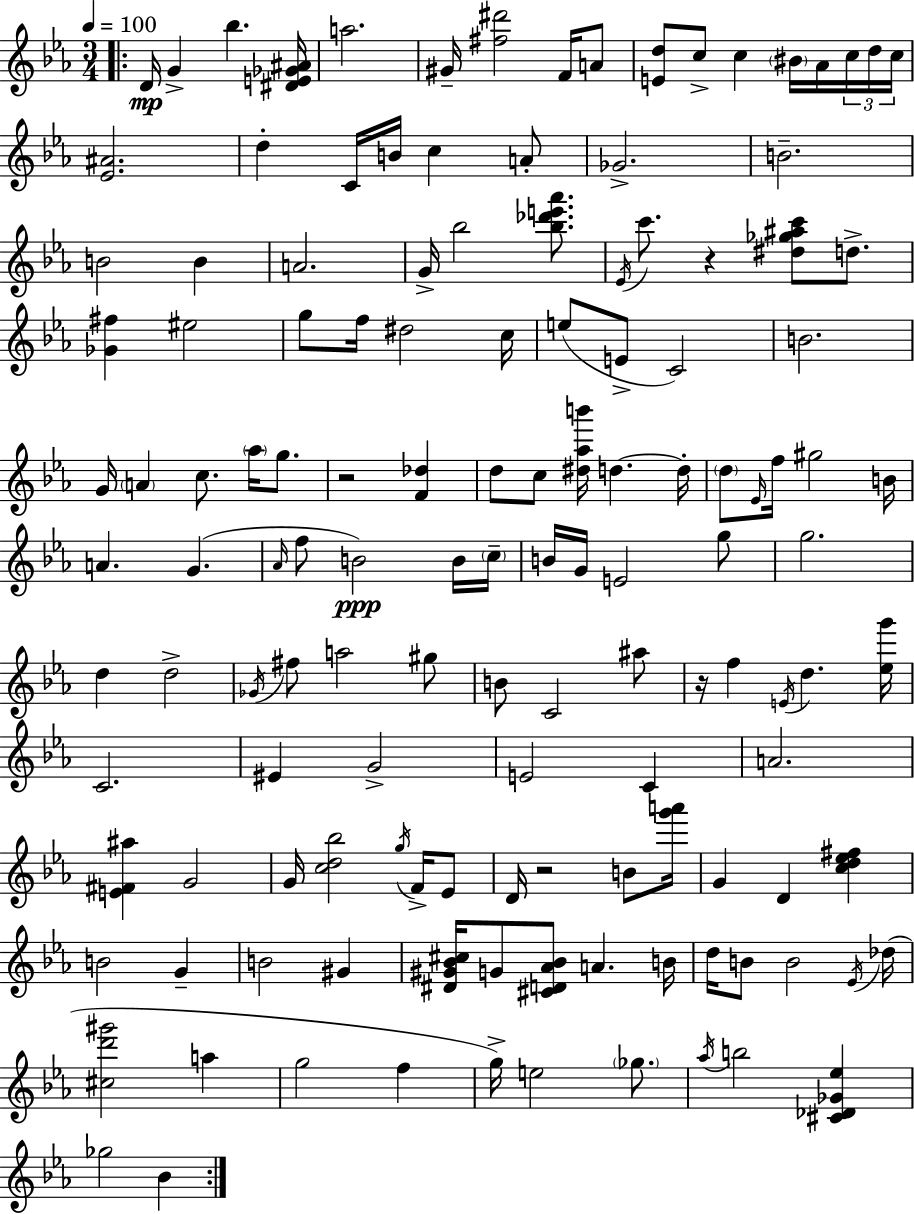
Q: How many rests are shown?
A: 4